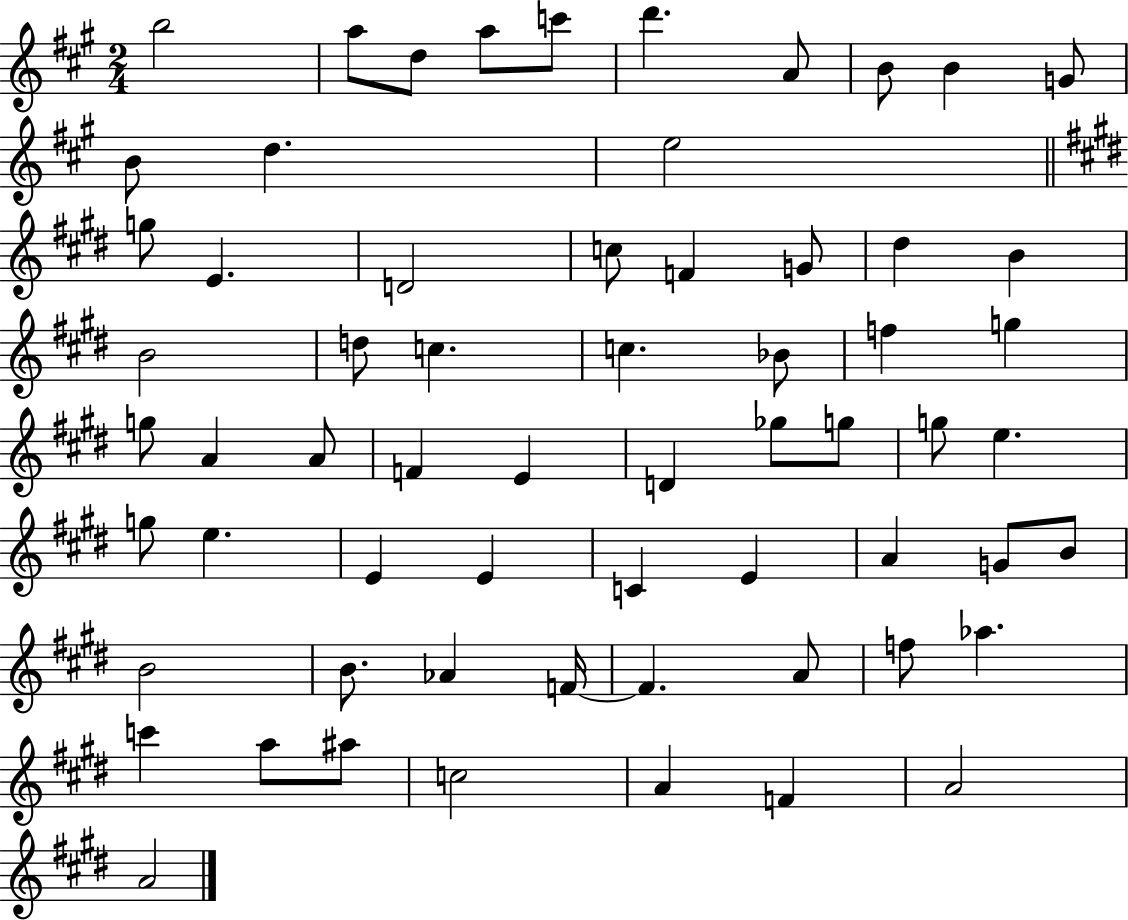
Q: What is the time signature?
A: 2/4